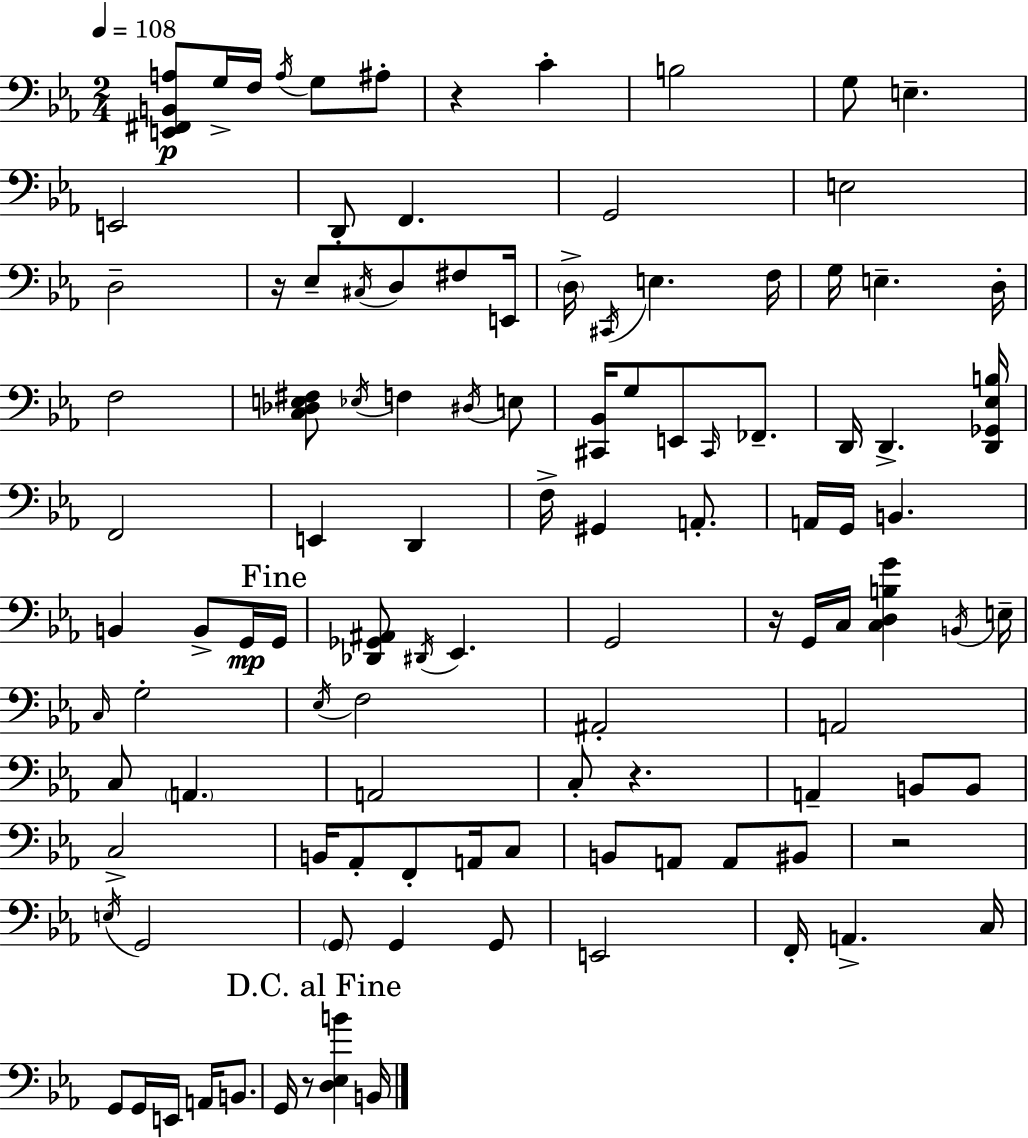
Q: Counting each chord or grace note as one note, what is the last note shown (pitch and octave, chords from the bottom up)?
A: B2